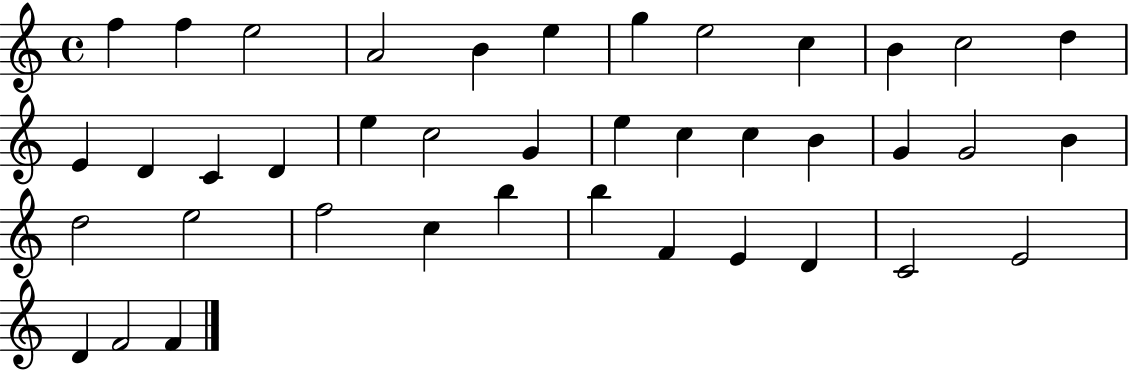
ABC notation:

X:1
T:
M:C
L:1/8
K:C
f2 f2 e4 | A4 B2 e2 | g2 e4 c2 | B2 c4 d2 |
E2 D2 C2 D2 | e2 c4 G2 | e2 c2 c2 B2 | G2 G4 B2 |
d4 e4 | f4 c2 b2 | b2 F2 E2 D2 | C4 E4 |
D2 F4 F2 |]